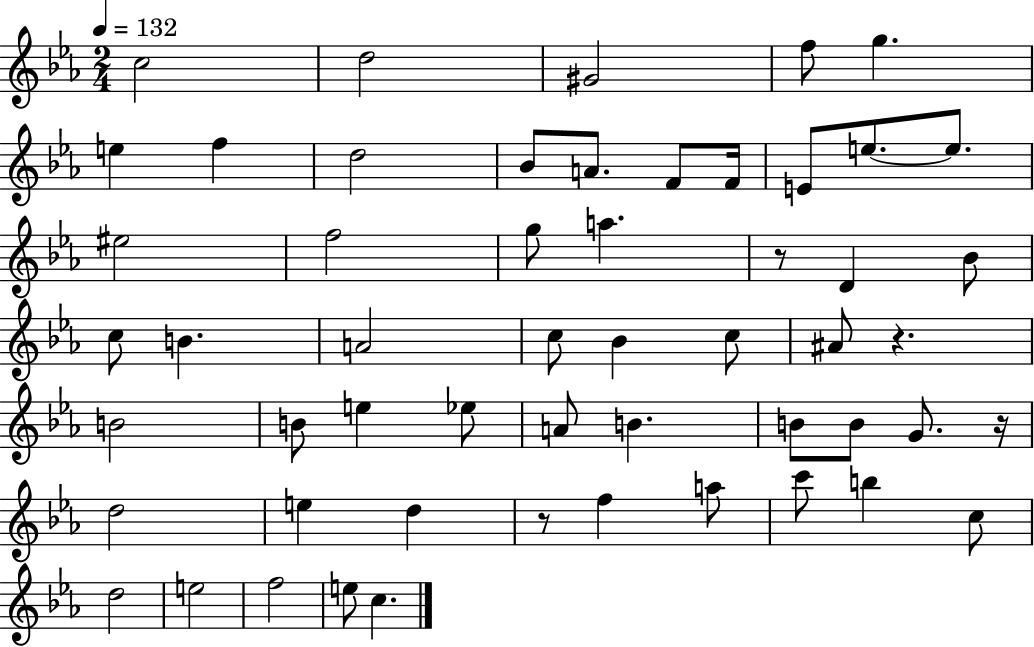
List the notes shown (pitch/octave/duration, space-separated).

C5/h D5/h G#4/h F5/e G5/q. E5/q F5/q D5/h Bb4/e A4/e. F4/e F4/s E4/e E5/e. E5/e. E#5/h F5/h G5/e A5/q. R/e D4/q Bb4/e C5/e B4/q. A4/h C5/e Bb4/q C5/e A#4/e R/q. B4/h B4/e E5/q Eb5/e A4/e B4/q. B4/e B4/e G4/e. R/s D5/h E5/q D5/q R/e F5/q A5/e C6/e B5/q C5/e D5/h E5/h F5/h E5/e C5/q.